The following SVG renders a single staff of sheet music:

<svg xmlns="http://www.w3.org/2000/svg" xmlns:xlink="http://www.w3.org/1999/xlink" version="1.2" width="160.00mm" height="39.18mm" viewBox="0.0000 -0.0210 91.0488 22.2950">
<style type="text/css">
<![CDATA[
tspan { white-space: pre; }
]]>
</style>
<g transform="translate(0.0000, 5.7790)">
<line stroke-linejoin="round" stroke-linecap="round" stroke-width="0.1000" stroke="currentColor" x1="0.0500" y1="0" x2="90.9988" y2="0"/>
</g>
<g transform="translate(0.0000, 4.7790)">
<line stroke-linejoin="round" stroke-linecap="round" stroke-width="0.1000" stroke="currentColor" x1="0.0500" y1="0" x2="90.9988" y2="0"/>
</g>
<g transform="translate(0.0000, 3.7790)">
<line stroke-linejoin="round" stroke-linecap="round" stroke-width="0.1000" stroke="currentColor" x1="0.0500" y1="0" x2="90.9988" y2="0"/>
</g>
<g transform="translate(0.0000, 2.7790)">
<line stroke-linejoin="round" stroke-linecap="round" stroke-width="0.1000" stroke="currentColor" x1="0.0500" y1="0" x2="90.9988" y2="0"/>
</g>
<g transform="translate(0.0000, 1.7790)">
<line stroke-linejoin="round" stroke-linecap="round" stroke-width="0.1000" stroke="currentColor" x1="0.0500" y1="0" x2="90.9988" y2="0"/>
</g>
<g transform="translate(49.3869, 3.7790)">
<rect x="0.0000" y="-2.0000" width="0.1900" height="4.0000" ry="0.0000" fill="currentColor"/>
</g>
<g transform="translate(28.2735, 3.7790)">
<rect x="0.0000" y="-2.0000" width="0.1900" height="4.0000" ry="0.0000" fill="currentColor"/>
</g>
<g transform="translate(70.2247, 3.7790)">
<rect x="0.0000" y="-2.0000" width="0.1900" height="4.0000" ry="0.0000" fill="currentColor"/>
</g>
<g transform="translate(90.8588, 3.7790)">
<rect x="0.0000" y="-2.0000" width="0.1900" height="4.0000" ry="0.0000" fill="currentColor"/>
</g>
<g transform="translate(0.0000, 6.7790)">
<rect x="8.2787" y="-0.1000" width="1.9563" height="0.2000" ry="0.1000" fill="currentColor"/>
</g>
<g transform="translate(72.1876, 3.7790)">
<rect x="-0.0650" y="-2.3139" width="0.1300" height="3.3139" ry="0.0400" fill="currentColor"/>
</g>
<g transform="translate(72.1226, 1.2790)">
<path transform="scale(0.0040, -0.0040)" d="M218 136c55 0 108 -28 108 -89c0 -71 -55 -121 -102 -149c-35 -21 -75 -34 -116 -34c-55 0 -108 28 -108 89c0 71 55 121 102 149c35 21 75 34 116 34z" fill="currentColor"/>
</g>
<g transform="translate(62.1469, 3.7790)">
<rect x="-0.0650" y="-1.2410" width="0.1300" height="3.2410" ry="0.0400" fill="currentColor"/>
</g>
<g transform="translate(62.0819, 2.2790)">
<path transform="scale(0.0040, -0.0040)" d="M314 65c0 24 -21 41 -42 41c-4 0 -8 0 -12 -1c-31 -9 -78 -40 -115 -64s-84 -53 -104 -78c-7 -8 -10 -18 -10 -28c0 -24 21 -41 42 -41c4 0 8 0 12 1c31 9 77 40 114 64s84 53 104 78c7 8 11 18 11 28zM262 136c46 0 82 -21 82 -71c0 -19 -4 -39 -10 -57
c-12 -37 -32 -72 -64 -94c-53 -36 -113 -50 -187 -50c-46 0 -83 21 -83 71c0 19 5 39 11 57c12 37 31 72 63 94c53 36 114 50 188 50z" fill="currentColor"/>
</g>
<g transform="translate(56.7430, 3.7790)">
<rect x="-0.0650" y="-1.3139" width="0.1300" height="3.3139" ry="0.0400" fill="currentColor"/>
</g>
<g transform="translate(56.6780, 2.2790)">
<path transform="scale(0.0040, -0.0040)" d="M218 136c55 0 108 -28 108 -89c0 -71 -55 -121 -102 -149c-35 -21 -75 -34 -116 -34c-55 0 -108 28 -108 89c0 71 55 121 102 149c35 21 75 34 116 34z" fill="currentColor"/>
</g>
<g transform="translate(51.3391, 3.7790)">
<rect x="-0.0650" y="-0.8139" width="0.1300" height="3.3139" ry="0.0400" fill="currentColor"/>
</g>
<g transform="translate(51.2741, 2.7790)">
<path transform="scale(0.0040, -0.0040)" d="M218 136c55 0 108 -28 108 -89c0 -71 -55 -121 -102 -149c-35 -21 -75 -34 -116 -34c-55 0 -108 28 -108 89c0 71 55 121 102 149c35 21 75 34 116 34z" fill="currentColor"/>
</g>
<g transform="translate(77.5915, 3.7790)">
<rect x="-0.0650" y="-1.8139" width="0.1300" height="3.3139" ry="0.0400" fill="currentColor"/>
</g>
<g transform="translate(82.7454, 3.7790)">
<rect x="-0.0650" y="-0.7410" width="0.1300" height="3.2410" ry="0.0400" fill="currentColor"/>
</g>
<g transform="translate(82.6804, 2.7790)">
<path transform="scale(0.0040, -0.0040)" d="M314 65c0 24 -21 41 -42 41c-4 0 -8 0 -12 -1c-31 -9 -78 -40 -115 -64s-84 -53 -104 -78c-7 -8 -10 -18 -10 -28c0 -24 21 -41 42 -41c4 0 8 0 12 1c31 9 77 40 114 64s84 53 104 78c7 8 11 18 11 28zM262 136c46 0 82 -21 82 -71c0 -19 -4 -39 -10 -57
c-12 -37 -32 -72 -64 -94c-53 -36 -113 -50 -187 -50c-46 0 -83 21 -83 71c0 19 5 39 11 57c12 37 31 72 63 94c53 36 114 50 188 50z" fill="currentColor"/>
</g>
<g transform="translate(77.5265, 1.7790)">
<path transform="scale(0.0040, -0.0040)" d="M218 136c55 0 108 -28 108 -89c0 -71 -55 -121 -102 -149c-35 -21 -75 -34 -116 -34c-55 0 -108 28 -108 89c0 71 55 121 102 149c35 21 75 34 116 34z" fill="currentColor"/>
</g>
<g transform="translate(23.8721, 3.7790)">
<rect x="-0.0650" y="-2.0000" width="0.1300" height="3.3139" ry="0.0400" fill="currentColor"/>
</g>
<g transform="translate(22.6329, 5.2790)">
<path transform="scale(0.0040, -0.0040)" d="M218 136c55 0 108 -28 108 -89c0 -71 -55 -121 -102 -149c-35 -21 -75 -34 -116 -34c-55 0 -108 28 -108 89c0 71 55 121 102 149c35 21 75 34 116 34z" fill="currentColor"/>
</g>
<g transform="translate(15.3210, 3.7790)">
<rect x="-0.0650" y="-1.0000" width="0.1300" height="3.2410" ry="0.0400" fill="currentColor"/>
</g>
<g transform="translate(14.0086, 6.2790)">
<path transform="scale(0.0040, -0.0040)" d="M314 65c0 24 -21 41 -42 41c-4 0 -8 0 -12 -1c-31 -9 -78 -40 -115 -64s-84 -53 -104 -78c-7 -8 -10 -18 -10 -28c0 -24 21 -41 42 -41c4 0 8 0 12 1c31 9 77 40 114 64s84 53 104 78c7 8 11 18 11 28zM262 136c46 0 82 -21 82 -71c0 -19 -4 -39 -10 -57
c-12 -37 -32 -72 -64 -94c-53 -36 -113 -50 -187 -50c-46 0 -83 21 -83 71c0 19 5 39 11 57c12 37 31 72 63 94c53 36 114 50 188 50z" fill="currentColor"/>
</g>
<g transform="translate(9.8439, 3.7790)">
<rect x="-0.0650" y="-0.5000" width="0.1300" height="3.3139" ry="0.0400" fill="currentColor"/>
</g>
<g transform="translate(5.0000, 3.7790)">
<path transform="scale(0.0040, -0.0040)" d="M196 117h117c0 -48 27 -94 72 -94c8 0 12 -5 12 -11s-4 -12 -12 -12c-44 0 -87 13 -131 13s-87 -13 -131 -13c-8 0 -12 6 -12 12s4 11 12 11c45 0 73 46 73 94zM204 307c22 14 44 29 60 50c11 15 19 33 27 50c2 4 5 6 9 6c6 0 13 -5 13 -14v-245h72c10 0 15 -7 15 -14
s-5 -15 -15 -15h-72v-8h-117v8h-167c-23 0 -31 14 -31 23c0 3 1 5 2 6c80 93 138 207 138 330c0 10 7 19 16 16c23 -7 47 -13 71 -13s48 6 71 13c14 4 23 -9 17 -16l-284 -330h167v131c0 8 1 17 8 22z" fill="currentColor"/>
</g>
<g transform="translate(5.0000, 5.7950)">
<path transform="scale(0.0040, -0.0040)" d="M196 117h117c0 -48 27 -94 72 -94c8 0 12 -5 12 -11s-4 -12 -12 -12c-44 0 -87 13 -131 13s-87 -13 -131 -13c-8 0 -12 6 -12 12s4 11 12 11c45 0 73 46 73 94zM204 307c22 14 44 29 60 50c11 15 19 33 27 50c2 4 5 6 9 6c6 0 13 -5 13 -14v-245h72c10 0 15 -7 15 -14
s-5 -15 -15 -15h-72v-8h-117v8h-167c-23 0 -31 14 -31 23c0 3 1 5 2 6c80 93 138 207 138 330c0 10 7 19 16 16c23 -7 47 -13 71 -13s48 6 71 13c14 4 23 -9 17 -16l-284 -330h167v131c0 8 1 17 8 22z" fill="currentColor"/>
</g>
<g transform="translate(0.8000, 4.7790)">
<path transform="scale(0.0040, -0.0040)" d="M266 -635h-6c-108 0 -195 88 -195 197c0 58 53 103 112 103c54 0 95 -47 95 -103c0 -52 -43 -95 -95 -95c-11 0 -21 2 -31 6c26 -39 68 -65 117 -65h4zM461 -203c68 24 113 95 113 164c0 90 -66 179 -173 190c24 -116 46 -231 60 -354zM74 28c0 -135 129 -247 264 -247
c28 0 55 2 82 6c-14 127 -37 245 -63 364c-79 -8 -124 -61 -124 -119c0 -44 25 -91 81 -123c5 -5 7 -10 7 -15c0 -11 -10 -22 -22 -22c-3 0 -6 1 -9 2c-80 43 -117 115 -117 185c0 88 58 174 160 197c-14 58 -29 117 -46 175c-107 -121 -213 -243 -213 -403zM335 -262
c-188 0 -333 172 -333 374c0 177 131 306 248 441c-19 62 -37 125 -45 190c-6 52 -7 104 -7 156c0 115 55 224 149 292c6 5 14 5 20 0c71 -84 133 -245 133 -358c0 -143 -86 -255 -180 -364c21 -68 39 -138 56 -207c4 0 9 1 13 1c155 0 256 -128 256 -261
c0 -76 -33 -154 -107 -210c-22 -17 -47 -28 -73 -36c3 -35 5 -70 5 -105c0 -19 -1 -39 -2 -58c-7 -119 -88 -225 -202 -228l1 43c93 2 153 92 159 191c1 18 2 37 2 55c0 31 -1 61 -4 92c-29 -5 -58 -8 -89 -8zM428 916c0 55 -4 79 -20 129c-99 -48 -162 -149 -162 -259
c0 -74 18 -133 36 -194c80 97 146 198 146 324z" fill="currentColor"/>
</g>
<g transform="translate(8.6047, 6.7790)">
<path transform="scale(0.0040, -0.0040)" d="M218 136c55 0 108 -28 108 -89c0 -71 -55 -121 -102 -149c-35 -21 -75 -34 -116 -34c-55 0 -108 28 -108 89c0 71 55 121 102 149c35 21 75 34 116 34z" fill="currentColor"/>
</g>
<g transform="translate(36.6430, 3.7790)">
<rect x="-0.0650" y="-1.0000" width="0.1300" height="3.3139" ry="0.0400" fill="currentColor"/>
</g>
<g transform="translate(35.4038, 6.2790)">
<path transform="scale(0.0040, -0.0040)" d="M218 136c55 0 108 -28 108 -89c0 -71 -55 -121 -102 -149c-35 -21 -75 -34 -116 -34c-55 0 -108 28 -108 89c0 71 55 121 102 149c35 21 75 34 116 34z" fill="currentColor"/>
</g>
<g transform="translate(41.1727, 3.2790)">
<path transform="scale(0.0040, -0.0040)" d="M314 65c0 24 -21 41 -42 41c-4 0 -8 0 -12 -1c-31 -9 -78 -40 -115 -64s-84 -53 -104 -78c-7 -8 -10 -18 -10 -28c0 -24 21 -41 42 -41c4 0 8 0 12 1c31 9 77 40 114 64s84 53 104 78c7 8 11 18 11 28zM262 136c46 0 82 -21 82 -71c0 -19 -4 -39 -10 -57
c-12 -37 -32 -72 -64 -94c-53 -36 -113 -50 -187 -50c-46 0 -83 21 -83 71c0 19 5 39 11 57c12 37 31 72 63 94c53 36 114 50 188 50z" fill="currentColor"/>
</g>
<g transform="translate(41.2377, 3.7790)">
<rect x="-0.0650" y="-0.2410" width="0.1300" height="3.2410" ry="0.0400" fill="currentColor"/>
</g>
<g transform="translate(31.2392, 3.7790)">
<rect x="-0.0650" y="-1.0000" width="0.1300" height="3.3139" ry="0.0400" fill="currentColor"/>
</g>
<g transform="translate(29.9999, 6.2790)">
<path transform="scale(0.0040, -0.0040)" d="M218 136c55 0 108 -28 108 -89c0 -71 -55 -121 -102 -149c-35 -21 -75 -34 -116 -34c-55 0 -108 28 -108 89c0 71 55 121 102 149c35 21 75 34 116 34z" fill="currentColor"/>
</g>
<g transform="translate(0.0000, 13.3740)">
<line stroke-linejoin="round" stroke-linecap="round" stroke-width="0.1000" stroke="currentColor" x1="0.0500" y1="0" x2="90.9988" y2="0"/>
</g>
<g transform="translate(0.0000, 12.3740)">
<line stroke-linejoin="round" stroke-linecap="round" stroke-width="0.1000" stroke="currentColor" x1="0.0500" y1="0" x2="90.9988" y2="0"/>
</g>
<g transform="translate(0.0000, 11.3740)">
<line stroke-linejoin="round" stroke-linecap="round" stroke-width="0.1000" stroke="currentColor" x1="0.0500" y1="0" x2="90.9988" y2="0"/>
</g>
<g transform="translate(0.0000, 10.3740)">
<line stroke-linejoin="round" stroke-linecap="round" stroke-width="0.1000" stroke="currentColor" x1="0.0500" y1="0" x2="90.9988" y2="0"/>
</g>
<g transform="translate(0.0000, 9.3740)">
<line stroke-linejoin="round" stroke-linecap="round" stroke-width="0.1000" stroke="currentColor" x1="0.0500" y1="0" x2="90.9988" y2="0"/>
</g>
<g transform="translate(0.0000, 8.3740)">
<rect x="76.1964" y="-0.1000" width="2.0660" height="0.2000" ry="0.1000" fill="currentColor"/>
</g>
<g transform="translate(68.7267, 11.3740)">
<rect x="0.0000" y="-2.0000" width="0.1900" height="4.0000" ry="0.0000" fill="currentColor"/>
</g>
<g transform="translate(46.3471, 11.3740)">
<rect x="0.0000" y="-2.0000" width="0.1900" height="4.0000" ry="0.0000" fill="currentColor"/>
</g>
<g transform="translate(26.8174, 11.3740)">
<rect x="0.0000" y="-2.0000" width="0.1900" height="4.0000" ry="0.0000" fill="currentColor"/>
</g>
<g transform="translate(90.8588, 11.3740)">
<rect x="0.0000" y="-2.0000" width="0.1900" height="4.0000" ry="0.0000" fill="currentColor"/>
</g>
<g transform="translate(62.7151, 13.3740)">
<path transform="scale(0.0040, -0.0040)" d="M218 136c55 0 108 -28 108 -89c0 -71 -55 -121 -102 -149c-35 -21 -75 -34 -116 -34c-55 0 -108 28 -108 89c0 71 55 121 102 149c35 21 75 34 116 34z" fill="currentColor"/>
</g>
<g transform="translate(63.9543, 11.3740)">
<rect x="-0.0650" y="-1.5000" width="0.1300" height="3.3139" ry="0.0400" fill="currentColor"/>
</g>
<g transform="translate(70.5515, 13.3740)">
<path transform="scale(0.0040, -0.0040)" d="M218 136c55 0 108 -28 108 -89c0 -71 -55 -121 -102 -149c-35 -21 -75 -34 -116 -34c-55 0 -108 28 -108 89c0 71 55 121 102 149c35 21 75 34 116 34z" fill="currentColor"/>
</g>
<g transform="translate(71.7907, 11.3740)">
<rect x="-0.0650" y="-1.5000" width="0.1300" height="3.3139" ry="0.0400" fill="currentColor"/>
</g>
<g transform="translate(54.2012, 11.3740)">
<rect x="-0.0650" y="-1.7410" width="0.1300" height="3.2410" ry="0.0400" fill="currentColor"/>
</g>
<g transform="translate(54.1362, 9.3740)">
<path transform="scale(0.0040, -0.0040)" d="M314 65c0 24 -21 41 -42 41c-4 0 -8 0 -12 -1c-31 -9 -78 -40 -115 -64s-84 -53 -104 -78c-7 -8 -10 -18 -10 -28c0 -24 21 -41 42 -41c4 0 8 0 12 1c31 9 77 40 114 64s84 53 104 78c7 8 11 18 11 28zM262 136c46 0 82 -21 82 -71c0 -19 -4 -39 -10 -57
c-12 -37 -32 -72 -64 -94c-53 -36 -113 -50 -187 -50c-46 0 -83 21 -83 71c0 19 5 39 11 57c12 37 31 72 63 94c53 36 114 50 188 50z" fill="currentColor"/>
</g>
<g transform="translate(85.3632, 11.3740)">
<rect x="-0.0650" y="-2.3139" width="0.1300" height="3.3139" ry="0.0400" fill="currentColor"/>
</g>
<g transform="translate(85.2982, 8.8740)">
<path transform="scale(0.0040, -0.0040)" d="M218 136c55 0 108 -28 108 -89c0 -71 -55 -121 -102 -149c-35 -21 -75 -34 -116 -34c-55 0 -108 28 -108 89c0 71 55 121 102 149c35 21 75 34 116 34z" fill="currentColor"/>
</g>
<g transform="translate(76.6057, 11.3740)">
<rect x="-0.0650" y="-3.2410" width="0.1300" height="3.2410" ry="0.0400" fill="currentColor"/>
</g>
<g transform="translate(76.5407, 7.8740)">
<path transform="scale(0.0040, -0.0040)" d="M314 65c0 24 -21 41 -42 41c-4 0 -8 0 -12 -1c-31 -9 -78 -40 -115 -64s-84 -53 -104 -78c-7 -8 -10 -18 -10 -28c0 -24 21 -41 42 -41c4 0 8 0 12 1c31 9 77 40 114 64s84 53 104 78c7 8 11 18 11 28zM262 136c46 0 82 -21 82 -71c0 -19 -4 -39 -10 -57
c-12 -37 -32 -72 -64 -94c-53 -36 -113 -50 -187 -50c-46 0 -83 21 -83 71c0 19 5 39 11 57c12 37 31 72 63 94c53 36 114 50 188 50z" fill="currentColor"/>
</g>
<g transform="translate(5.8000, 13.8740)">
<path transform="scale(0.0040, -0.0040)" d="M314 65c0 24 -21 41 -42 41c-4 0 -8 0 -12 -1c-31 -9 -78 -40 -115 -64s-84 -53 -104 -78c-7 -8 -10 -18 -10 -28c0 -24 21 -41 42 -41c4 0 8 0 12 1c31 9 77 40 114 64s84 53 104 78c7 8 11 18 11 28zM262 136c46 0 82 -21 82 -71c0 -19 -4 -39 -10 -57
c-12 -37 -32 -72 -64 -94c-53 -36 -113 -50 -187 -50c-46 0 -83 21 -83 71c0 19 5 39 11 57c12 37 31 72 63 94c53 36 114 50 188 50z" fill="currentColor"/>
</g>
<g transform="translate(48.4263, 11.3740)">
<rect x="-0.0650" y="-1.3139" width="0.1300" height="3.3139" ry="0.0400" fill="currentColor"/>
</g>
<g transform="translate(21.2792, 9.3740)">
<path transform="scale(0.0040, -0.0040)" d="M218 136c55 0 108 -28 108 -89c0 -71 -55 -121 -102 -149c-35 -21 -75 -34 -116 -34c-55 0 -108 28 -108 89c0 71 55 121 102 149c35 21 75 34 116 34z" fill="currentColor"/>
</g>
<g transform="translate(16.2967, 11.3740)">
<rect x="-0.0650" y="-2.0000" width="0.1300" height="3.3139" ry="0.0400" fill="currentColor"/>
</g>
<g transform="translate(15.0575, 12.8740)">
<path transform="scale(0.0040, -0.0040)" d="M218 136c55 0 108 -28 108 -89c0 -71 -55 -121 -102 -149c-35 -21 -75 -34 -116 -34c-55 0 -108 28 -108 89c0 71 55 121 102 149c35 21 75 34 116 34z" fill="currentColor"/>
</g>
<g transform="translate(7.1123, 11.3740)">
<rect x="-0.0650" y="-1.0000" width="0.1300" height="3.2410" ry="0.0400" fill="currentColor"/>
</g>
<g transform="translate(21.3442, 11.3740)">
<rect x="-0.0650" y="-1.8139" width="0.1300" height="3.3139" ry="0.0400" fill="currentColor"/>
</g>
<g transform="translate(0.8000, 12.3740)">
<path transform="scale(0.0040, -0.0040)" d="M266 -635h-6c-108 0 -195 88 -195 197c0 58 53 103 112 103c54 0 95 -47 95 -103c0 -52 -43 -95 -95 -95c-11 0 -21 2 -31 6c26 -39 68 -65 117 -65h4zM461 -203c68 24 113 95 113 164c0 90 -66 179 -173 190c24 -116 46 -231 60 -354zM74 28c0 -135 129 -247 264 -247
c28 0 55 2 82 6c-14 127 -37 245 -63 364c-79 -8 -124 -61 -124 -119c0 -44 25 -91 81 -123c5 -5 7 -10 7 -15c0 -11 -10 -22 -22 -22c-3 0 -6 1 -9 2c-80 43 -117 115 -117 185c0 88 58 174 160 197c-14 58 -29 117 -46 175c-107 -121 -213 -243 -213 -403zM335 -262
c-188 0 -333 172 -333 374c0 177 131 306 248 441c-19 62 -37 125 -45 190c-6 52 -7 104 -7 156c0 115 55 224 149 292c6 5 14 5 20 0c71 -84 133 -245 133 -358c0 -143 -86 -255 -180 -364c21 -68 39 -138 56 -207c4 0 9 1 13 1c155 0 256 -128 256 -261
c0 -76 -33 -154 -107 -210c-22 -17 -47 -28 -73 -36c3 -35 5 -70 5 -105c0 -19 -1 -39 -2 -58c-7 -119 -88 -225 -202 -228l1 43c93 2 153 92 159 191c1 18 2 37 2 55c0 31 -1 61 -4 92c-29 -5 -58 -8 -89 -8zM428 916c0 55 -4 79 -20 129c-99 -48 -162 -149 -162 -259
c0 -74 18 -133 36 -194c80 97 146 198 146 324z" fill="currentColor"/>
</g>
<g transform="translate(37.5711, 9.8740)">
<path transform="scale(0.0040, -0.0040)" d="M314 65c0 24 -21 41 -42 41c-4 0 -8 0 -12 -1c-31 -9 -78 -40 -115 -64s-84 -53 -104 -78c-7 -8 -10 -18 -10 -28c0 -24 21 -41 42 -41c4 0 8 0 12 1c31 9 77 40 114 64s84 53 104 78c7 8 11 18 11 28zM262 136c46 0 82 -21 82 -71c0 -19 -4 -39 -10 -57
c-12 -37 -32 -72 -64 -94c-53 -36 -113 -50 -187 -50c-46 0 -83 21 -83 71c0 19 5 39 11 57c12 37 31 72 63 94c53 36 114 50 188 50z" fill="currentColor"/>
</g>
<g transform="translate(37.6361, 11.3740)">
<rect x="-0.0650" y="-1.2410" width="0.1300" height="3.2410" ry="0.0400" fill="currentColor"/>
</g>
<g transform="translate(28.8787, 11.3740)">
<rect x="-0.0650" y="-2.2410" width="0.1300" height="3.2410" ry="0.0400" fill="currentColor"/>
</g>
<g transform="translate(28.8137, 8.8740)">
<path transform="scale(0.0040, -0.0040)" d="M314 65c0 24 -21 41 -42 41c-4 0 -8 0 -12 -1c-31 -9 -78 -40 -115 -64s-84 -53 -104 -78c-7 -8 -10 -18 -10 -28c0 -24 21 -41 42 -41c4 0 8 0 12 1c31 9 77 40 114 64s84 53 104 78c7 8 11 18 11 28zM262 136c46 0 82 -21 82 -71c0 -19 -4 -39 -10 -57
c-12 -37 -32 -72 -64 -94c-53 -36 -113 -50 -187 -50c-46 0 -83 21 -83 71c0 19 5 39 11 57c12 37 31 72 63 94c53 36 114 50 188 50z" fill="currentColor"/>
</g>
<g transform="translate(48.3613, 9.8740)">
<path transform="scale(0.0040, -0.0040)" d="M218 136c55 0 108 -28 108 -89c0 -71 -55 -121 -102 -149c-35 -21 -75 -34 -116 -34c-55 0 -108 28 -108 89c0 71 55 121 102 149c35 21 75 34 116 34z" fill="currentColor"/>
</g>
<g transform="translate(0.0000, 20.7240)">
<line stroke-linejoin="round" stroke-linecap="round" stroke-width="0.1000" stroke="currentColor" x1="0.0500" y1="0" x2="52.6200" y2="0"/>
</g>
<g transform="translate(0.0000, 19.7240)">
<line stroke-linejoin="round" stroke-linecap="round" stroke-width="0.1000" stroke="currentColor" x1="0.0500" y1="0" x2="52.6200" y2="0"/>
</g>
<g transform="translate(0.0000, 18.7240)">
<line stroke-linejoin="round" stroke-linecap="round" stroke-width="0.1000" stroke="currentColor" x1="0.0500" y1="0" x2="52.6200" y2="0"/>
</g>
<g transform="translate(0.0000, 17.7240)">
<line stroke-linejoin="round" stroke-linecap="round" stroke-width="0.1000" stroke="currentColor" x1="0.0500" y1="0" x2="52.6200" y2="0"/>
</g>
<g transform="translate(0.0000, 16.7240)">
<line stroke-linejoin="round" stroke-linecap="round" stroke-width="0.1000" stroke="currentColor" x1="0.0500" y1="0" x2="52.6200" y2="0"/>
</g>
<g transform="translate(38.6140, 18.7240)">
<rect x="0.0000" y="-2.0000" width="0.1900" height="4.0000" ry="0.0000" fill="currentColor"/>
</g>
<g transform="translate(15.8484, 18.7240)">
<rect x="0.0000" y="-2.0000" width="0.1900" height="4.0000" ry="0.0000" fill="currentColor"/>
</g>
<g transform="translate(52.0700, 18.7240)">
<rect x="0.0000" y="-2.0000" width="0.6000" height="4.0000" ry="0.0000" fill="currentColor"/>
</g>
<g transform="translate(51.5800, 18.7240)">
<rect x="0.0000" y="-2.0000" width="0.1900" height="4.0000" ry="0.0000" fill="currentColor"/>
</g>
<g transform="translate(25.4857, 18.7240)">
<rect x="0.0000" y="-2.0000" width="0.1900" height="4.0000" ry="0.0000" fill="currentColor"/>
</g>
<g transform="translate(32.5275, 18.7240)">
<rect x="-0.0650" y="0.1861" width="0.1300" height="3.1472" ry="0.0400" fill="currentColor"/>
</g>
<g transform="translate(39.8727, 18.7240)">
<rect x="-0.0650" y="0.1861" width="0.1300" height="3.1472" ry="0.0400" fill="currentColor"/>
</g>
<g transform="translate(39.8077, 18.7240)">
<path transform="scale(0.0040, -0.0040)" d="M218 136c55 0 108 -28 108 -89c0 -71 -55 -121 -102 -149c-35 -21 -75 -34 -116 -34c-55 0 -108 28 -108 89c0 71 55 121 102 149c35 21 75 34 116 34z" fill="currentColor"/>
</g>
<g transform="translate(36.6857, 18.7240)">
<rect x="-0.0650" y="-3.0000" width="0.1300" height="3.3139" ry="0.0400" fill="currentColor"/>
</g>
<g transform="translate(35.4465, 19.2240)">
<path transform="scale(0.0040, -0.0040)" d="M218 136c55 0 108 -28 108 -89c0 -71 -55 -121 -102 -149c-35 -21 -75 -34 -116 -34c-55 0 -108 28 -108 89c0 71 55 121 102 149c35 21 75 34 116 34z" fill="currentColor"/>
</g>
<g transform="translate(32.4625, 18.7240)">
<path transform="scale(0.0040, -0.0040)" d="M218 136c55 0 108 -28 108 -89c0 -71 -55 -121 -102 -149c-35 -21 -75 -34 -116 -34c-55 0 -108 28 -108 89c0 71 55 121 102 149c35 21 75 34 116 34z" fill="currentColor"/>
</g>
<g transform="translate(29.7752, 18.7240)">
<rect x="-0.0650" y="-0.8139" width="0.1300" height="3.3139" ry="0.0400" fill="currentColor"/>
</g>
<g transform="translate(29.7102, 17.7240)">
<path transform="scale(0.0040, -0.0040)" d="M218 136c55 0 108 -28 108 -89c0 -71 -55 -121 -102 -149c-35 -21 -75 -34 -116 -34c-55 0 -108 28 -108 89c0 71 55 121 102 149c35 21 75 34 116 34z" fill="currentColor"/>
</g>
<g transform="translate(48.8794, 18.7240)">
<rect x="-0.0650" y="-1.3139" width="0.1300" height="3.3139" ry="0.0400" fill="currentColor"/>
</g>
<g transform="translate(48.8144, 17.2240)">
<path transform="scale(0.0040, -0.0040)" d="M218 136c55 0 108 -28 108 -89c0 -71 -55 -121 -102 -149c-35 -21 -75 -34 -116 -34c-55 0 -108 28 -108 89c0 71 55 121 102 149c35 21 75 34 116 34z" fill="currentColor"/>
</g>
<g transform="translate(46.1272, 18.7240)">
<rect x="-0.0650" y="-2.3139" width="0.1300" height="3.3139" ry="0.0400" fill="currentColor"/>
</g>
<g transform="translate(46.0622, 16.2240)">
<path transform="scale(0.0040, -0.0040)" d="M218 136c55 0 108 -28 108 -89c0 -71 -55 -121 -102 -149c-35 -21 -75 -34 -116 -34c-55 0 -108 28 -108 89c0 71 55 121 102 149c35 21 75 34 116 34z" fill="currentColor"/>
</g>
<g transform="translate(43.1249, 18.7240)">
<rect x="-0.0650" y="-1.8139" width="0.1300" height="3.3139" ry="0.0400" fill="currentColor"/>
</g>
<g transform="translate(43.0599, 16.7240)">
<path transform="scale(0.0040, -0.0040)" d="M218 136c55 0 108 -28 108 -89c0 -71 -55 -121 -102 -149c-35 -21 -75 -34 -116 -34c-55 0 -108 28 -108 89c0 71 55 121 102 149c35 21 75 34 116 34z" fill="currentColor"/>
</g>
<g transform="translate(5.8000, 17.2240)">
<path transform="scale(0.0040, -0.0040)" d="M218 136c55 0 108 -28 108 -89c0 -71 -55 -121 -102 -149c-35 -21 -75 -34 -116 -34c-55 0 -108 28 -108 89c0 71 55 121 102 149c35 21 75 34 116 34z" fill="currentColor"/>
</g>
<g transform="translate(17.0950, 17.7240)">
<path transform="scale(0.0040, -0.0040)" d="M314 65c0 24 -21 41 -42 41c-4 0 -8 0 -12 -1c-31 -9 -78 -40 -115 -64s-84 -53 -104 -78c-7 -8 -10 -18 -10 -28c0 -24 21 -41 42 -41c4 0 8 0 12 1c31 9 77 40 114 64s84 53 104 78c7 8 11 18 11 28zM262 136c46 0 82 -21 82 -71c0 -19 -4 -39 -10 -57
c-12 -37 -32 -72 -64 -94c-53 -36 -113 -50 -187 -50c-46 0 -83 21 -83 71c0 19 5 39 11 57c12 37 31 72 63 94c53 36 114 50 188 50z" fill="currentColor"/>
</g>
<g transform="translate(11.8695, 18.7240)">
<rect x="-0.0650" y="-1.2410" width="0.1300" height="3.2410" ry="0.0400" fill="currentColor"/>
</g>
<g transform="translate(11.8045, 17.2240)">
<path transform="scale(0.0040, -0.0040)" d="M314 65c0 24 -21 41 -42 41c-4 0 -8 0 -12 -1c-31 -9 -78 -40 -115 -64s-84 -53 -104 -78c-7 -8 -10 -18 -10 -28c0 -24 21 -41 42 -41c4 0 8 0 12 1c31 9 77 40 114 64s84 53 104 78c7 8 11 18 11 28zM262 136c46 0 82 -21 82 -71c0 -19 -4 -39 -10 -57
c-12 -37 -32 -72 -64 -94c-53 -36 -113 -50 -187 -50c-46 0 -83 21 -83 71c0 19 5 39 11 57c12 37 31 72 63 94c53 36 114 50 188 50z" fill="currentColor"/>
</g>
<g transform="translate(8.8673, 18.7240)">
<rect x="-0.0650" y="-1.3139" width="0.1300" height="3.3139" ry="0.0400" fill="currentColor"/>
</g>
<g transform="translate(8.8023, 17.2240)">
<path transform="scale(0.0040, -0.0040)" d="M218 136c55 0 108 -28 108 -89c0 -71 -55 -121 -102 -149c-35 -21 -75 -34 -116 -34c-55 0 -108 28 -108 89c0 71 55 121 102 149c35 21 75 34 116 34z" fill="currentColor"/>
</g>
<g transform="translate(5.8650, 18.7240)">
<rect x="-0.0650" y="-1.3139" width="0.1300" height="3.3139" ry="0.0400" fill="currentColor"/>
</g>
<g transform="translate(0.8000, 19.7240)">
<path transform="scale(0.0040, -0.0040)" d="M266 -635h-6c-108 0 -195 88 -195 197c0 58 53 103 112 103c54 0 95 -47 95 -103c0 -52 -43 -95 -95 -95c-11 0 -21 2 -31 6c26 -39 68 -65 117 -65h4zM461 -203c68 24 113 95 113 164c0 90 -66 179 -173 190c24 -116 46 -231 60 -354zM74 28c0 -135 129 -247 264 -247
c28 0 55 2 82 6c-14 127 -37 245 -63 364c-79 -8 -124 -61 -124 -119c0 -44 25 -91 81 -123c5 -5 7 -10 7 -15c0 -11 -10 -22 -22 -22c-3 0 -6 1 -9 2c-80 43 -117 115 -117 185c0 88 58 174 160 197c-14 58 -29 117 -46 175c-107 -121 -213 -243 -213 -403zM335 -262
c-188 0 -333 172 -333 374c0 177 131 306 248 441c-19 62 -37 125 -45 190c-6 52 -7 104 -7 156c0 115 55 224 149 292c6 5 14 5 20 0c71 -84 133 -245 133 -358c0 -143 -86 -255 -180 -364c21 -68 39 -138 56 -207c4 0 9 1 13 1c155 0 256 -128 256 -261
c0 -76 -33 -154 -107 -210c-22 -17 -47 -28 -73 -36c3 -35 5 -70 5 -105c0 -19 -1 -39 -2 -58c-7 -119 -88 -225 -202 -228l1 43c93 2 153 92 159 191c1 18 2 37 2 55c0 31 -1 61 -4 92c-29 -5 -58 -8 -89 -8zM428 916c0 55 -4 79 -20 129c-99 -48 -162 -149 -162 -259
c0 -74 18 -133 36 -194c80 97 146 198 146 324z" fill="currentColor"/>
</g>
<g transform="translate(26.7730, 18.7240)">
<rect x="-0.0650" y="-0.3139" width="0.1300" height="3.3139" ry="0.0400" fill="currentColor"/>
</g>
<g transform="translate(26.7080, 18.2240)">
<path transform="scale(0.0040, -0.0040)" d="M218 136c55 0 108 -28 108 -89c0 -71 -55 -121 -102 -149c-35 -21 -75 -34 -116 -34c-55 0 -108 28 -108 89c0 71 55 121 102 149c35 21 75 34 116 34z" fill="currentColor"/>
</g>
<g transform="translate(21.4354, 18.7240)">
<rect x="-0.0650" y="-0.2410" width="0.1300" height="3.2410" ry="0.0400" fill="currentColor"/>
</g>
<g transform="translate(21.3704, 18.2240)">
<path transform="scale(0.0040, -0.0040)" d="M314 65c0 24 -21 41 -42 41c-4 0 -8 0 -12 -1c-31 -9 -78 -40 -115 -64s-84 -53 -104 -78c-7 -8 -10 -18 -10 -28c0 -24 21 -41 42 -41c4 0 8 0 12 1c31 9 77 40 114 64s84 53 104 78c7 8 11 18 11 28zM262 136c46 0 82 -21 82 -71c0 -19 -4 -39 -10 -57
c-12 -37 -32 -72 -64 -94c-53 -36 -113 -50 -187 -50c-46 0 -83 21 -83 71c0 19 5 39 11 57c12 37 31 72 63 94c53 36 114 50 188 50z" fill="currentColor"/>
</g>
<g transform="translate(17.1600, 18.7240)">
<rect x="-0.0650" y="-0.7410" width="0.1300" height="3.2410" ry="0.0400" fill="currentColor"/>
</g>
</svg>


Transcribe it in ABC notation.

X:1
T:
M:4/4
L:1/8
K:C
C2 D4 F2 | D2 D2 c4 | d2 e2 e4 | g2 f2 d4 |
D4 F2 f2 | g4 e4 | e2 f4 E2 | E2 b4 g2 |
e2 e2 e4 | d4 c4 | c2 d2 B2 A2 | B2 f2 g2 e2 |]